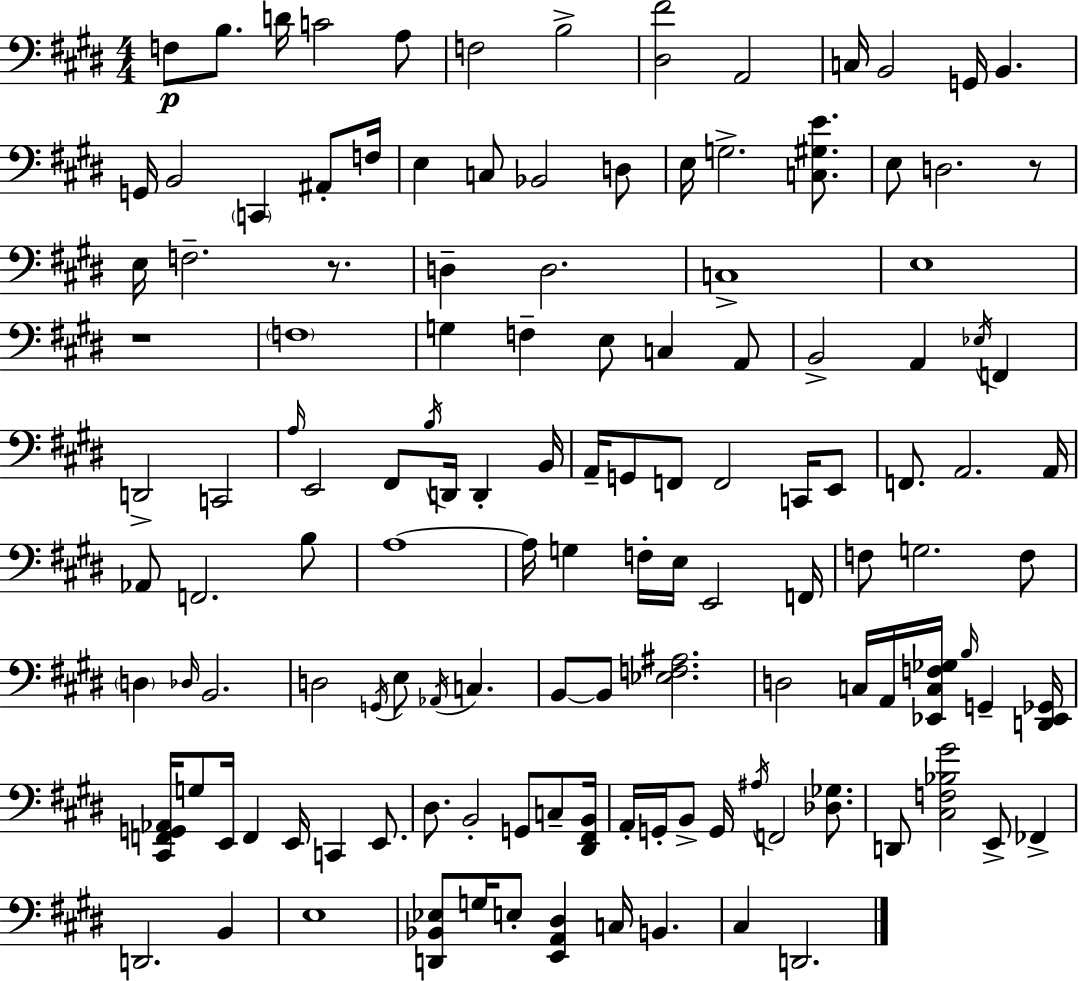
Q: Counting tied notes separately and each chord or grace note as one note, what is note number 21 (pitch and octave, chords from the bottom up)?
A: Bb2